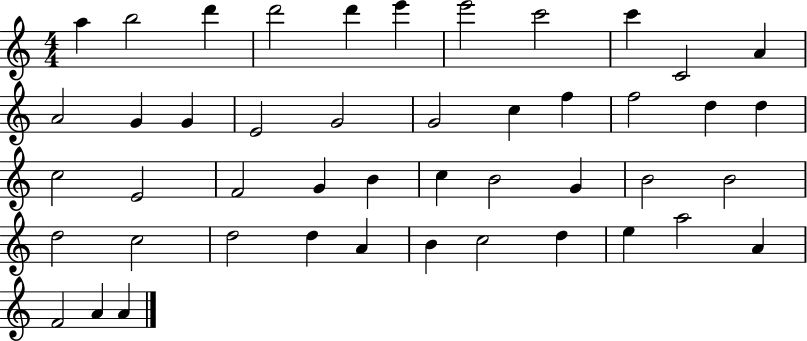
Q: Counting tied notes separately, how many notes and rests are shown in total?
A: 46